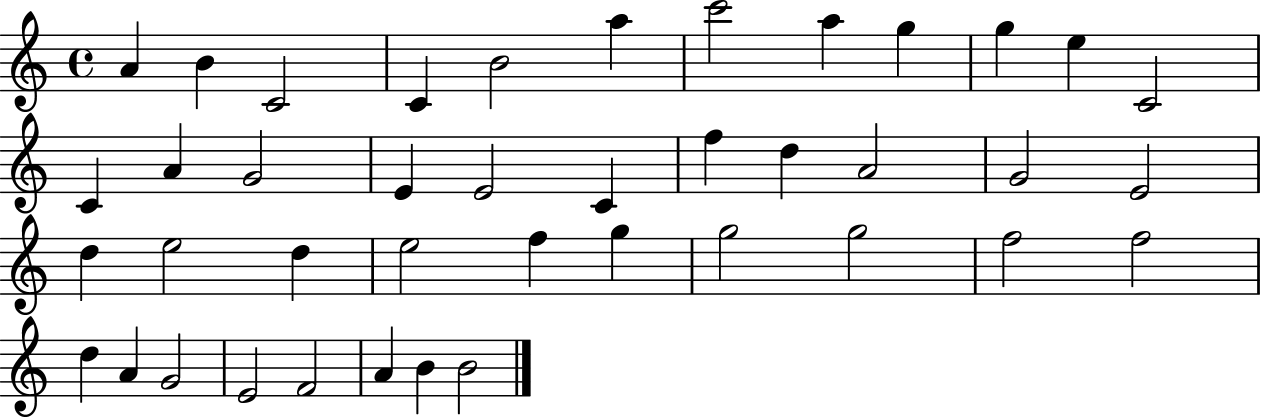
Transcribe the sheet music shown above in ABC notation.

X:1
T:
M:C
L:1/8
K:C
A2 B2 C4 | C2 B4 a2 | c'4 a2 g2 | g2 e2 C4 |
C2 A2 G4 | E2 E4 C2 | f2 d2 A4 | G4 E4 |
d2 e4 d2 | e4 f2 g2 | g4 g4 | f4 f4 |
d2 A2 G4 | E4 F4 | A2 B2 B4 |]